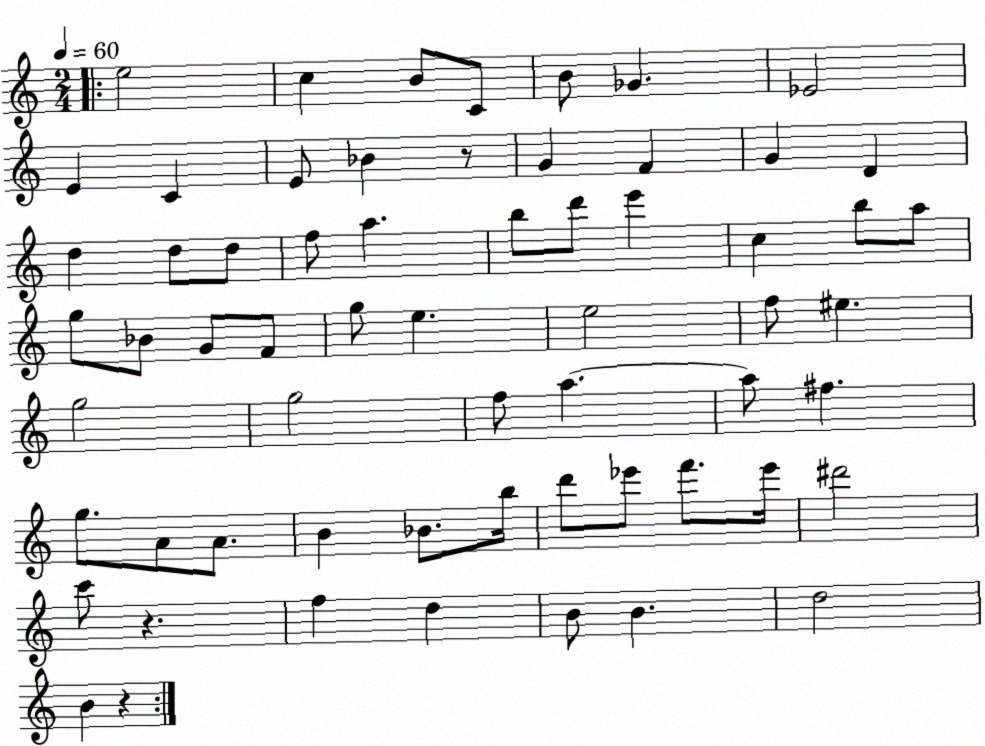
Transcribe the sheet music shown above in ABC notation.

X:1
T:
M:2/4
L:1/8
Q:1/4=60
K:C
|: e4 | c2 B C | B _G3 | _E4 |
E2 C2 | E _B2 z | G2 F2 | G2 D2 |
d2 d d | f a3 | b d' e'2 | c2 b a |
g _B G F | g e3 | e4 | f ^e3 |
g4 | g4 | f a3- | a ^f3 |
g3/2 A A3/2 | B2 _B3/2 =b/2 | d' _e' f'3/2 _e'/2 | ^d'4 |
c' z3 | f2 d2 | B B3 | d4 |
B2 z2 :|